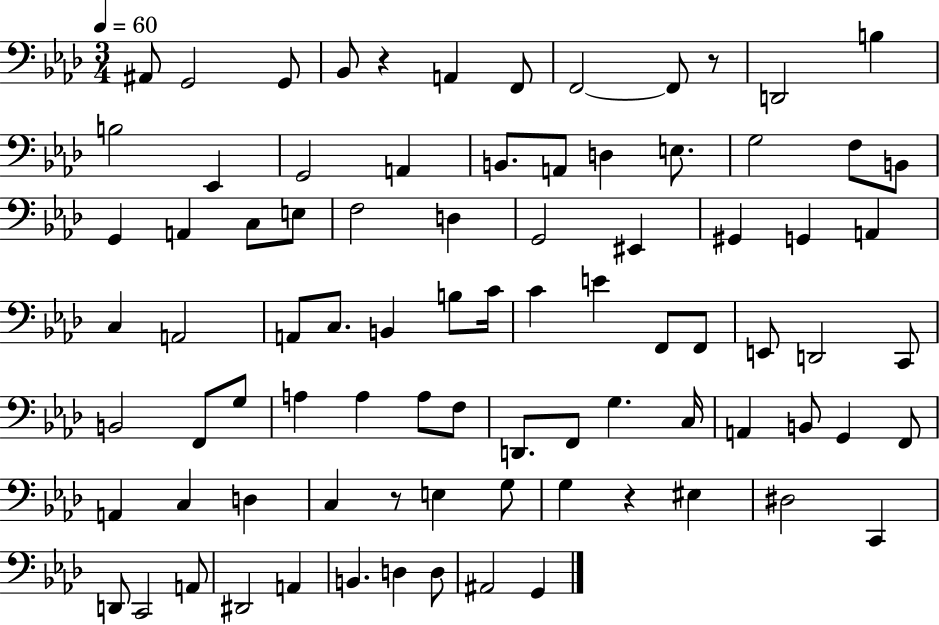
A#2/e G2/h G2/e Bb2/e R/q A2/q F2/e F2/h F2/e R/e D2/h B3/q B3/h Eb2/q G2/h A2/q B2/e. A2/e D3/q E3/e. G3/h F3/e B2/e G2/q A2/q C3/e E3/e F3/h D3/q G2/h E#2/q G#2/q G2/q A2/q C3/q A2/h A2/e C3/e. B2/q B3/e C4/s C4/q E4/q F2/e F2/e E2/e D2/h C2/e B2/h F2/e G3/e A3/q A3/q A3/e F3/e D2/e. F2/e G3/q. C3/s A2/q B2/e G2/q F2/e A2/q C3/q D3/q C3/q R/e E3/q G3/e G3/q R/q E#3/q D#3/h C2/q D2/e C2/h A2/e D#2/h A2/q B2/q. D3/q D3/e A#2/h G2/q